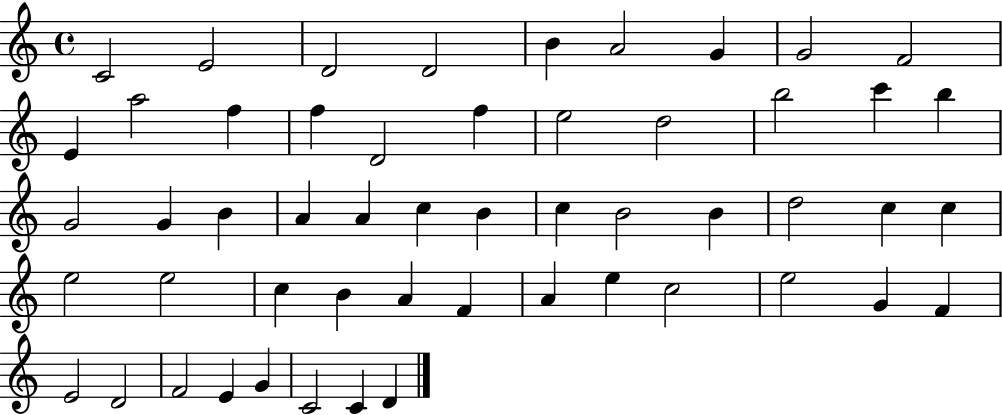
{
  \clef treble
  \time 4/4
  \defaultTimeSignature
  \key c \major
  c'2 e'2 | d'2 d'2 | b'4 a'2 g'4 | g'2 f'2 | \break e'4 a''2 f''4 | f''4 d'2 f''4 | e''2 d''2 | b''2 c'''4 b''4 | \break g'2 g'4 b'4 | a'4 a'4 c''4 b'4 | c''4 b'2 b'4 | d''2 c''4 c''4 | \break e''2 e''2 | c''4 b'4 a'4 f'4 | a'4 e''4 c''2 | e''2 g'4 f'4 | \break e'2 d'2 | f'2 e'4 g'4 | c'2 c'4 d'4 | \bar "|."
}